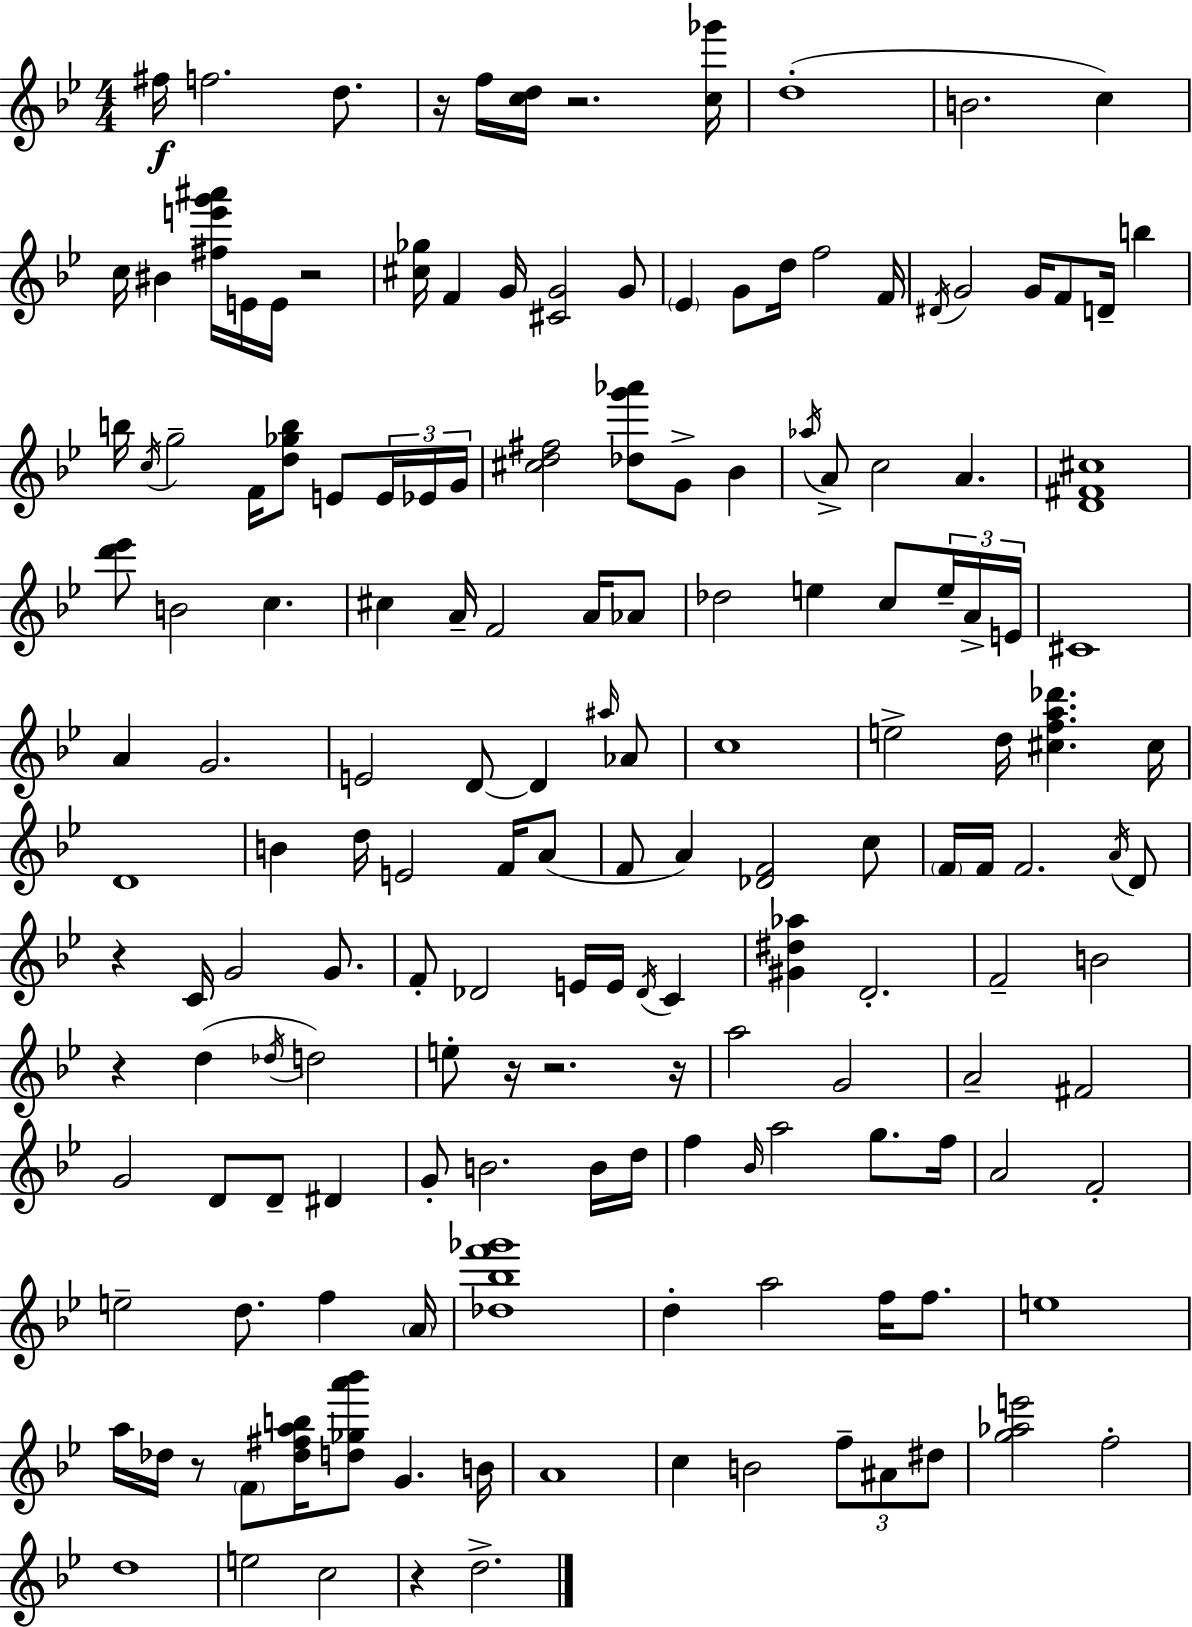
F#5/s F5/h. D5/e. R/s F5/s [C5,D5]/s R/h. [C5,Gb6]/s D5/w B4/h. C5/q C5/s B#4/q [F#5,E6,G6,A#6]/s E4/s E4/s R/h [C#5,Gb5]/s F4/q G4/s [C#4,G4]/h G4/e Eb4/q G4/e D5/s F5/h F4/s {D#4/s} G4/h G4/s F4/e D4/s B5/q B5/s {C5/s} G5/h F4/s [D5,Gb5,B5]/e E4/e 3(E4/s Eb4/s G4/s) [C#5,D5,F#5]/h [Db5,G6,Ab6]/e G4/e Bb4/q {Ab5/s} A4/e C5/h A4/q. [D4,F#4,C#5]/w [D6,Eb6]/e B4/h C5/q. C#5/q A4/s F4/h A4/s Ab4/e Db5/h E5/q C5/e 3(E5/s A4/s E4/s) C#4/w A4/q G4/h. E4/h D4/e D4/q {A#5/s} Ab4/e C5/w E5/h D5/s [C#5,F5,A5,Db6]/q. C#5/s D4/w B4/q D5/s E4/h F4/s A4/e F4/e A4/q [Db4,F4]/h C5/e F4/s F4/s F4/h. {A4/s} D4/e R/q C4/s G4/h G4/e. F4/e Db4/h E4/s E4/s {Db4/s} C4/q [G#4,D#5,Ab5]/q D4/h. F4/h B4/h R/q D5/q {Db5/s} D5/h E5/e R/s R/h. R/s A5/h G4/h A4/h F#4/h G4/h D4/e D4/e D#4/q G4/e B4/h. B4/s D5/s F5/q {Bb4/s} A5/h G5/e. F5/s A4/h F4/h E5/h D5/e. F5/q A4/s [Db5,Bb5,F6,Gb6]/w D5/q A5/h F5/s F5/e. E5/w A5/s Db5/s R/e F4/e [Db5,F#5,A5,B5]/s [D5,Gb5,A6,Bb6]/e G4/q. B4/s A4/w C5/q B4/h 3(F5/e A#4/e D#5/e) [G5,Ab5,E6]/h F5/h D5/w E5/h C5/h R/q D5/h.